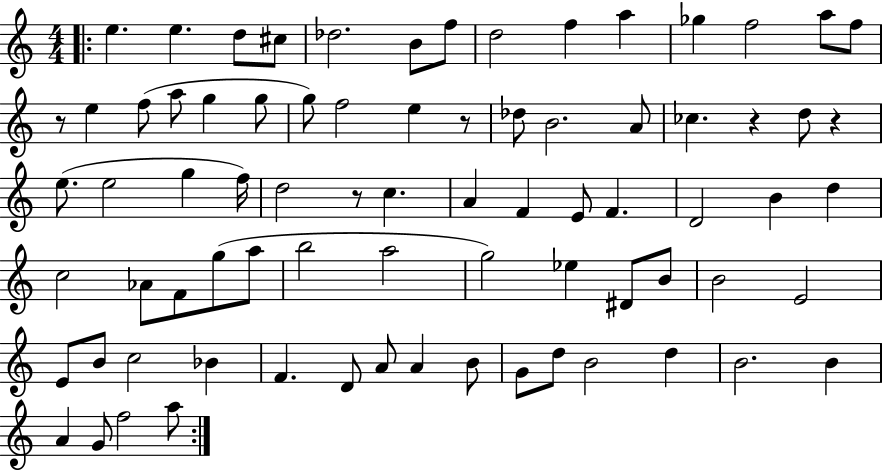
X:1
T:
M:4/4
L:1/8
K:C
|: e3 e3 d ^c | _d6 B f | d4 f2 a2 | _g2 f4 a f |
z e2 (f a g2 g | g) f4 e2 z | _d B6 A | _c3 z2 d z2 |
(e3/2 e4 g2 f/2) | d4 z c3 | A2 F2 E F3 | D4 B2 d2 |
c4 _A F (g =a | b4 a4 | g4) _e2 ^D B | B4 E4 |
E B c4 _B2 | F3 D A A2 B | G d B4 d2 | B6 B2 |
A2 G f4 a :|